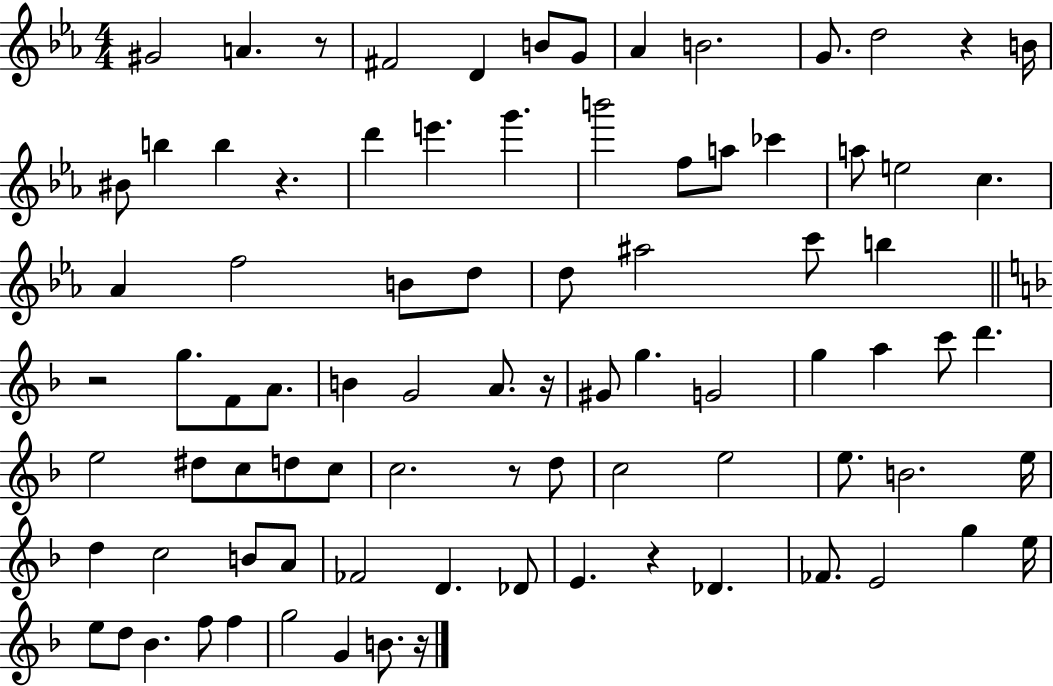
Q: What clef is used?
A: treble